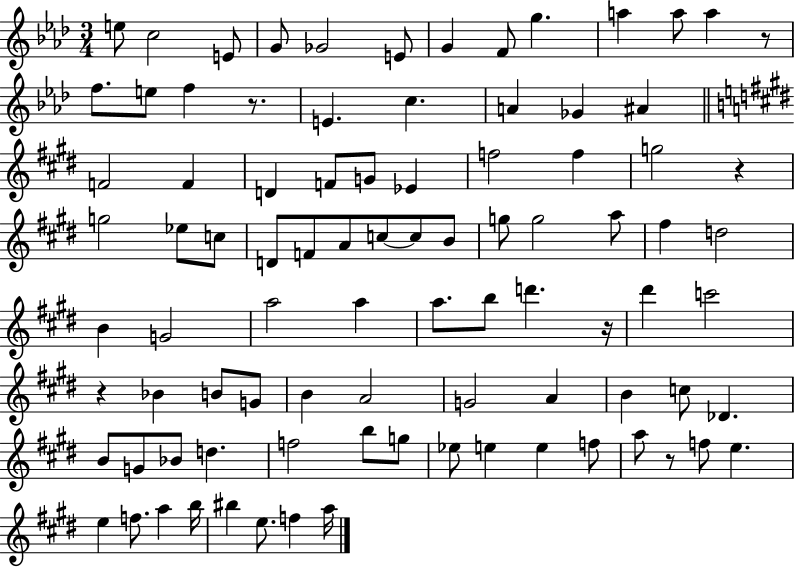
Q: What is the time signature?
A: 3/4